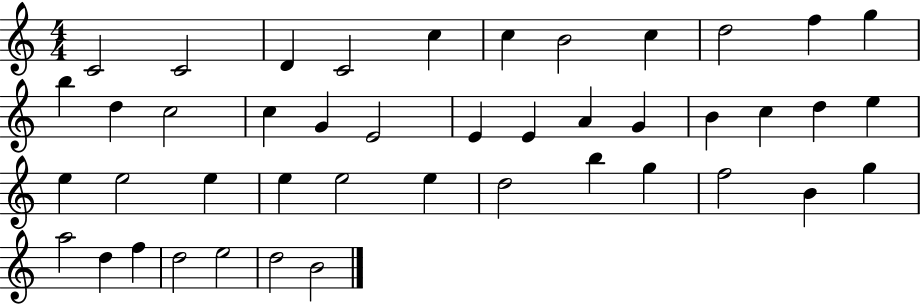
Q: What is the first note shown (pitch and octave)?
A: C4